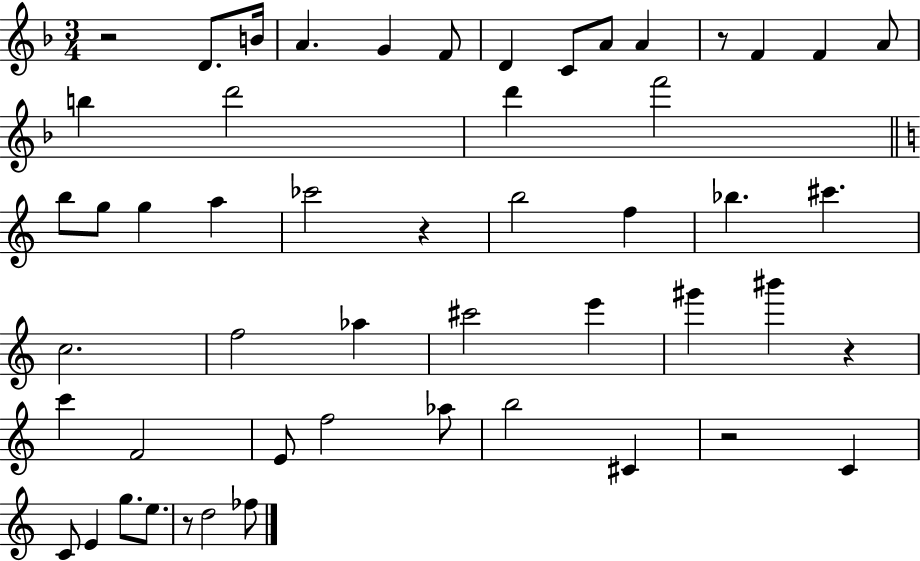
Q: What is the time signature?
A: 3/4